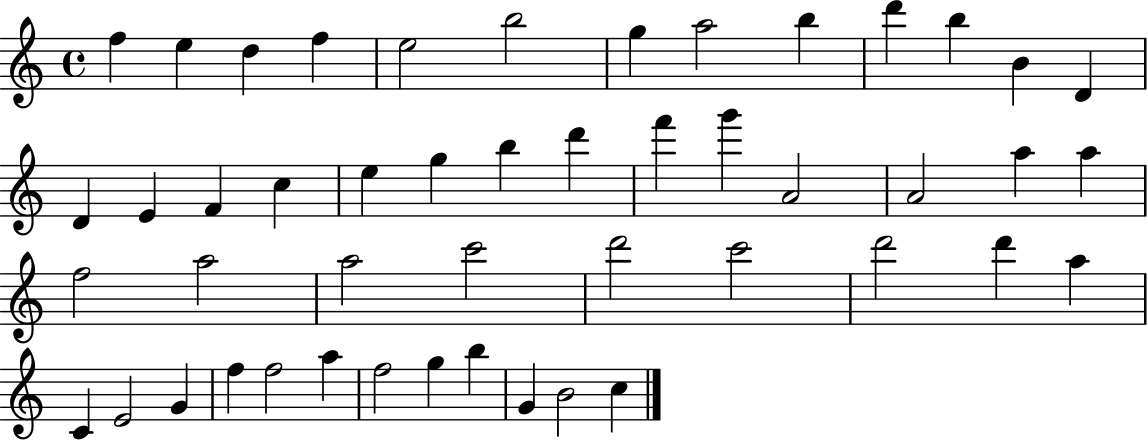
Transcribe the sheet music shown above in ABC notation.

X:1
T:
M:C
L:1/8
K:C
f2 e2 d2 f2 | e4 b4 | g2 a4 b2 | d'2 b2 B2 D2 |
D2 E2 F2 c2 | e2 g2 b2 d'2 | f'2 g'2 A4 | A4 a2 a2 |
f4 a4 | a4 c'4 | d'4 c'4 | d'4 d'2 a2 |
C2 E4 G2 | f2 f4 a2 | f4 g2 b2 | G2 B4 c2 |]